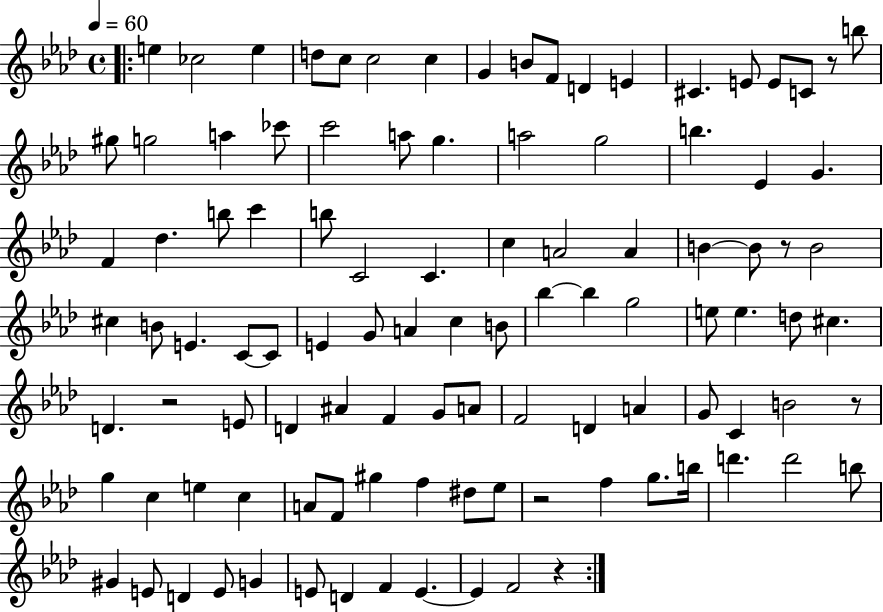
E5/q Cb5/h E5/q D5/e C5/e C5/h C5/q G4/q B4/e F4/e D4/q E4/q C#4/q. E4/e E4/e C4/e R/e B5/e G#5/e G5/h A5/q Cb6/e C6/h A5/e G5/q. A5/h G5/h B5/q. Eb4/q G4/q. F4/q Db5/q. B5/e C6/q B5/e C4/h C4/q. C5/q A4/h A4/q B4/q B4/e R/e B4/h C#5/q B4/e E4/q. C4/e C4/e E4/q G4/e A4/q C5/q B4/e Bb5/q Bb5/q G5/h E5/e E5/q. D5/e C#5/q. D4/q. R/h E4/e D4/q A#4/q F4/q G4/e A4/e F4/h D4/q A4/q G4/e C4/q B4/h R/e G5/q C5/q E5/q C5/q A4/e F4/e G#5/q F5/q D#5/e Eb5/e R/h F5/q G5/e. B5/s D6/q. D6/h B5/e G#4/q E4/e D4/q E4/e G4/q E4/e D4/q F4/q E4/q. E4/q F4/h R/q